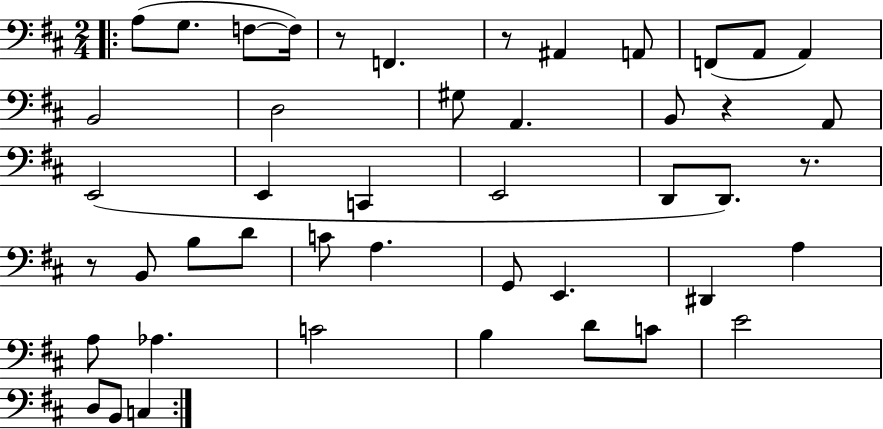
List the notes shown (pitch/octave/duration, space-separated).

A3/e G3/e. F3/e F3/s R/e F2/q. R/e A#2/q A2/e F2/e A2/e A2/q B2/h D3/h G#3/e A2/q. B2/e R/q A2/e E2/h E2/q C2/q E2/h D2/e D2/e. R/e. R/e B2/e B3/e D4/e C4/e A3/q. G2/e E2/q. D#2/q A3/q A3/e Ab3/q. C4/h B3/q D4/e C4/e E4/h D3/e B2/e C3/q